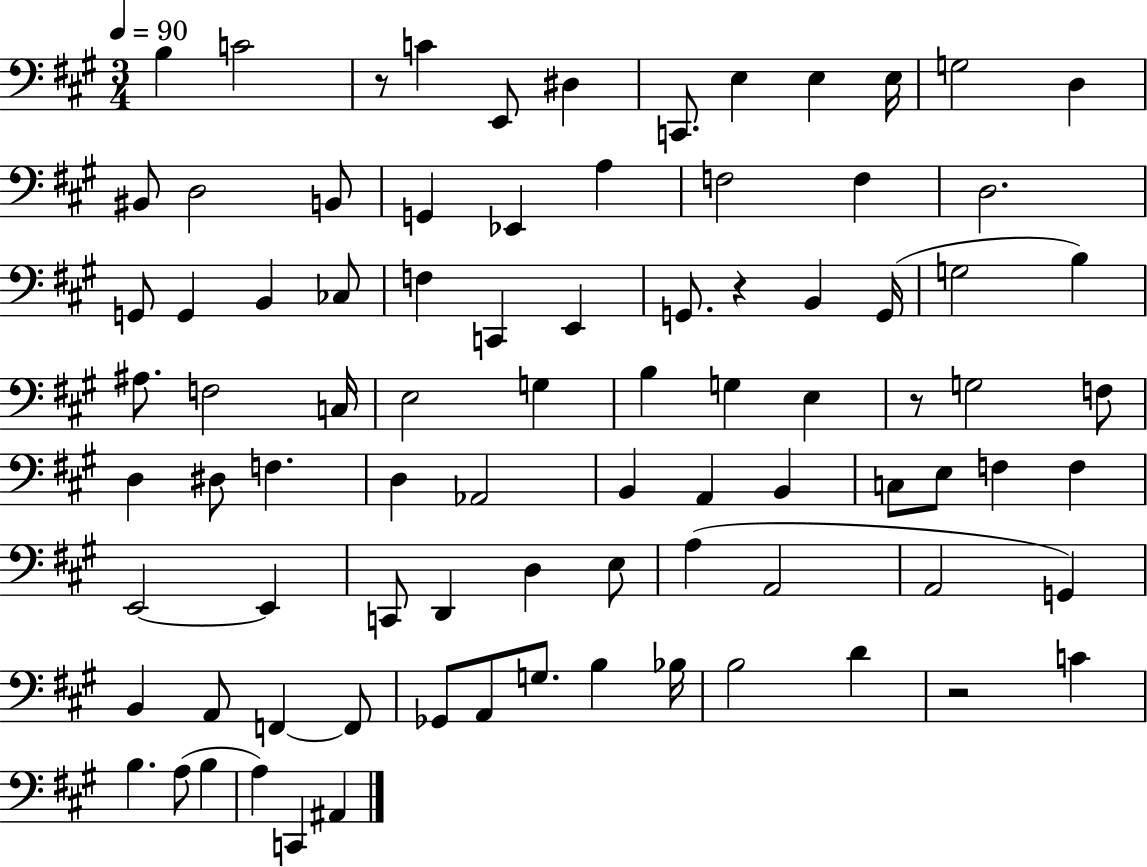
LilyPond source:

{
  \clef bass
  \numericTimeSignature
  \time 3/4
  \key a \major
  \tempo 4 = 90
  b4 c'2 | r8 c'4 e,8 dis4 | c,8. e4 e4 e16 | g2 d4 | \break bis,8 d2 b,8 | g,4 ees,4 a4 | f2 f4 | d2. | \break g,8 g,4 b,4 ces8 | f4 c,4 e,4 | g,8. r4 b,4 g,16( | g2 b4) | \break ais8. f2 c16 | e2 g4 | b4 g4 e4 | r8 g2 f8 | \break d4 dis8 f4. | d4 aes,2 | b,4 a,4 b,4 | c8 e8 f4 f4 | \break e,2~ e,4 | c,8 d,4 d4 e8 | a4( a,2 | a,2 g,4) | \break b,4 a,8 f,4~ f,8 | ges,8 a,8 g8. b4 bes16 | b2 d'4 | r2 c'4 | \break b4. a8( b4 | a4) c,4 ais,4 | \bar "|."
}